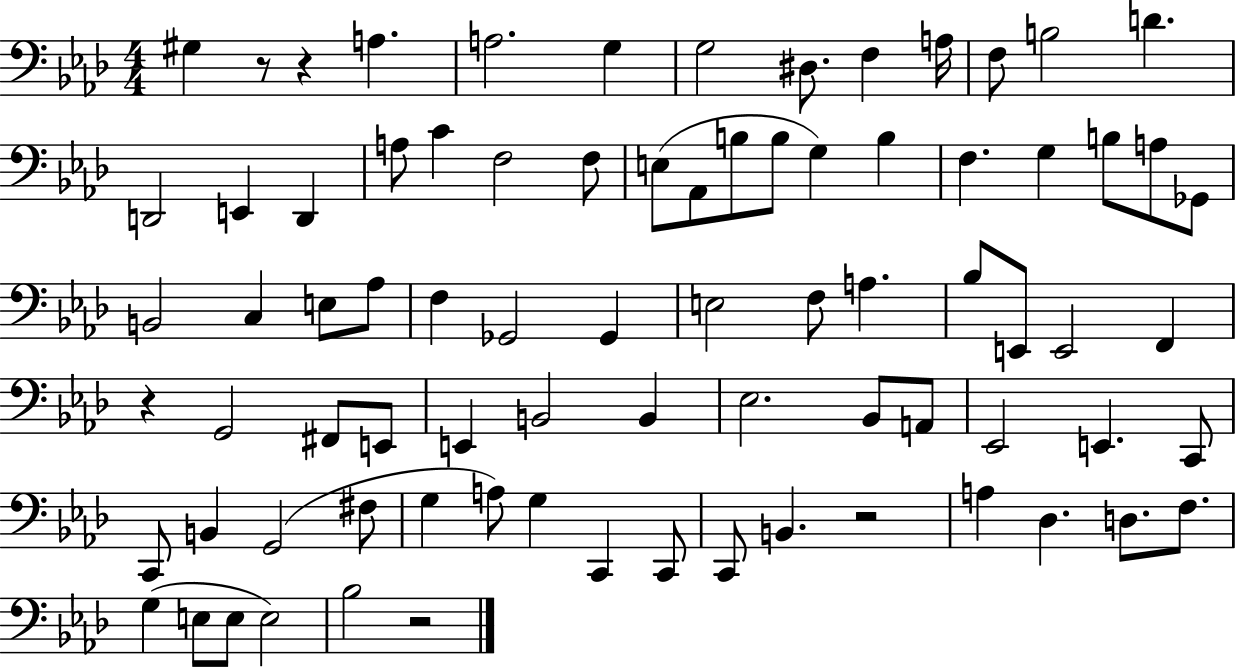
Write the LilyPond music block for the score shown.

{
  \clef bass
  \numericTimeSignature
  \time 4/4
  \key aes \major
  gis4 r8 r4 a4. | a2. g4 | g2 dis8. f4 a16 | f8 b2 d'4. | \break d,2 e,4 d,4 | a8 c'4 f2 f8 | e8( aes,8 b8 b8 g4) b4 | f4. g4 b8 a8 ges,8 | \break b,2 c4 e8 aes8 | f4 ges,2 ges,4 | e2 f8 a4. | bes8 e,8 e,2 f,4 | \break r4 g,2 fis,8 e,8 | e,4 b,2 b,4 | ees2. bes,8 a,8 | ees,2 e,4. c,8 | \break c,8 b,4 g,2( fis8 | g4 a8) g4 c,4 c,8 | c,8 b,4. r2 | a4 des4. d8. f8. | \break g4( e8 e8 e2) | bes2 r2 | \bar "|."
}